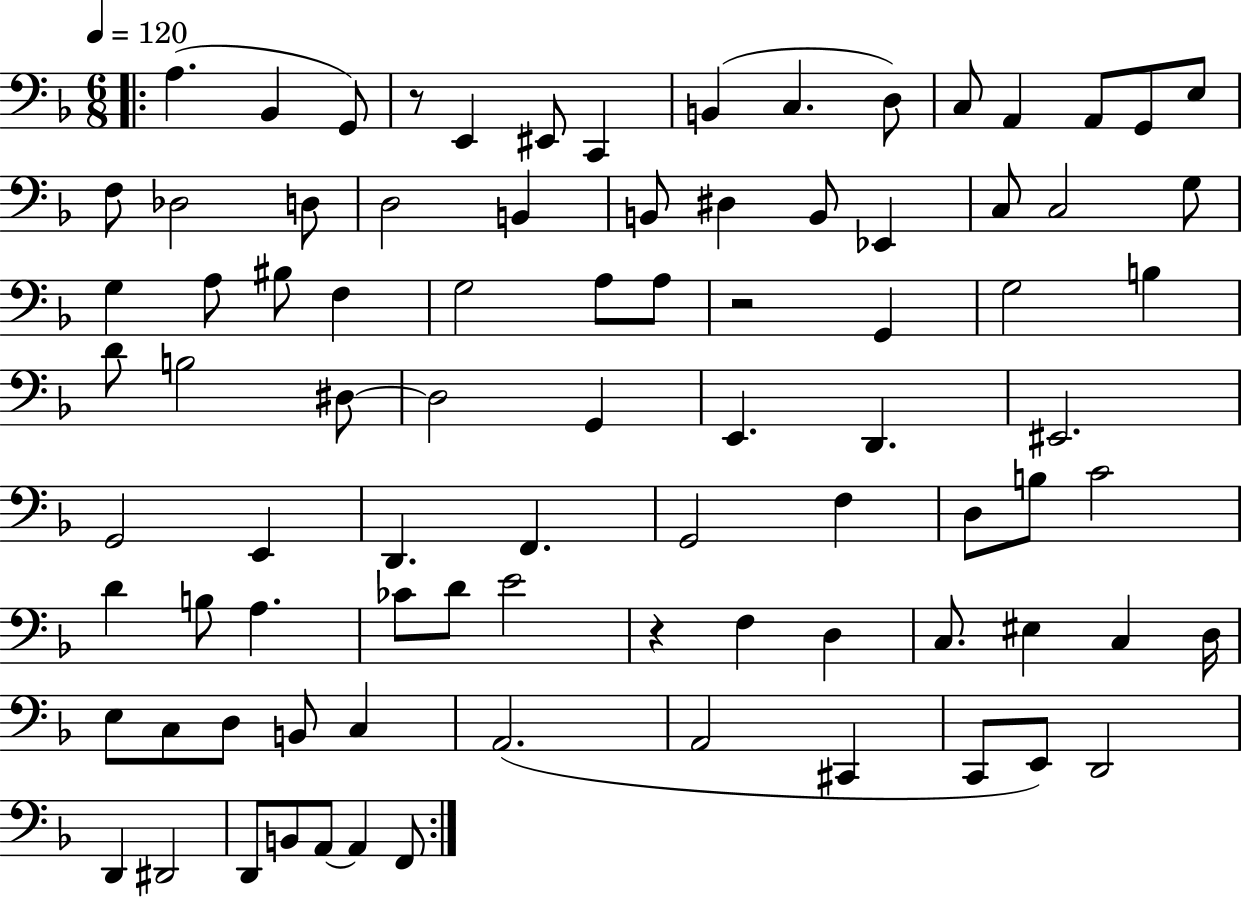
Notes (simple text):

A3/q. Bb2/q G2/e R/e E2/q E#2/e C2/q B2/q C3/q. D3/e C3/e A2/q A2/e G2/e E3/e F3/e Db3/h D3/e D3/h B2/q B2/e D#3/q B2/e Eb2/q C3/e C3/h G3/e G3/q A3/e B#3/e F3/q G3/h A3/e A3/e R/h G2/q G3/h B3/q D4/e B3/h D#3/e D#3/h G2/q E2/q. D2/q. E#2/h. G2/h E2/q D2/q. F2/q. G2/h F3/q D3/e B3/e C4/h D4/q B3/e A3/q. Cb4/e D4/e E4/h R/q F3/q D3/q C3/e. E#3/q C3/q D3/s E3/e C3/e D3/e B2/e C3/q A2/h. A2/h C#2/q C2/e E2/e D2/h D2/q D#2/h D2/e B2/e A2/e A2/q F2/e